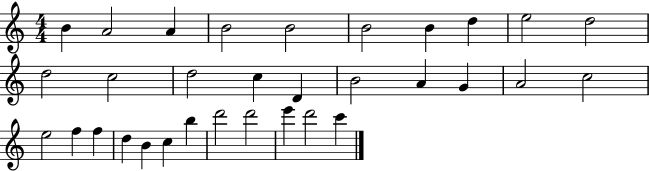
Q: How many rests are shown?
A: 0